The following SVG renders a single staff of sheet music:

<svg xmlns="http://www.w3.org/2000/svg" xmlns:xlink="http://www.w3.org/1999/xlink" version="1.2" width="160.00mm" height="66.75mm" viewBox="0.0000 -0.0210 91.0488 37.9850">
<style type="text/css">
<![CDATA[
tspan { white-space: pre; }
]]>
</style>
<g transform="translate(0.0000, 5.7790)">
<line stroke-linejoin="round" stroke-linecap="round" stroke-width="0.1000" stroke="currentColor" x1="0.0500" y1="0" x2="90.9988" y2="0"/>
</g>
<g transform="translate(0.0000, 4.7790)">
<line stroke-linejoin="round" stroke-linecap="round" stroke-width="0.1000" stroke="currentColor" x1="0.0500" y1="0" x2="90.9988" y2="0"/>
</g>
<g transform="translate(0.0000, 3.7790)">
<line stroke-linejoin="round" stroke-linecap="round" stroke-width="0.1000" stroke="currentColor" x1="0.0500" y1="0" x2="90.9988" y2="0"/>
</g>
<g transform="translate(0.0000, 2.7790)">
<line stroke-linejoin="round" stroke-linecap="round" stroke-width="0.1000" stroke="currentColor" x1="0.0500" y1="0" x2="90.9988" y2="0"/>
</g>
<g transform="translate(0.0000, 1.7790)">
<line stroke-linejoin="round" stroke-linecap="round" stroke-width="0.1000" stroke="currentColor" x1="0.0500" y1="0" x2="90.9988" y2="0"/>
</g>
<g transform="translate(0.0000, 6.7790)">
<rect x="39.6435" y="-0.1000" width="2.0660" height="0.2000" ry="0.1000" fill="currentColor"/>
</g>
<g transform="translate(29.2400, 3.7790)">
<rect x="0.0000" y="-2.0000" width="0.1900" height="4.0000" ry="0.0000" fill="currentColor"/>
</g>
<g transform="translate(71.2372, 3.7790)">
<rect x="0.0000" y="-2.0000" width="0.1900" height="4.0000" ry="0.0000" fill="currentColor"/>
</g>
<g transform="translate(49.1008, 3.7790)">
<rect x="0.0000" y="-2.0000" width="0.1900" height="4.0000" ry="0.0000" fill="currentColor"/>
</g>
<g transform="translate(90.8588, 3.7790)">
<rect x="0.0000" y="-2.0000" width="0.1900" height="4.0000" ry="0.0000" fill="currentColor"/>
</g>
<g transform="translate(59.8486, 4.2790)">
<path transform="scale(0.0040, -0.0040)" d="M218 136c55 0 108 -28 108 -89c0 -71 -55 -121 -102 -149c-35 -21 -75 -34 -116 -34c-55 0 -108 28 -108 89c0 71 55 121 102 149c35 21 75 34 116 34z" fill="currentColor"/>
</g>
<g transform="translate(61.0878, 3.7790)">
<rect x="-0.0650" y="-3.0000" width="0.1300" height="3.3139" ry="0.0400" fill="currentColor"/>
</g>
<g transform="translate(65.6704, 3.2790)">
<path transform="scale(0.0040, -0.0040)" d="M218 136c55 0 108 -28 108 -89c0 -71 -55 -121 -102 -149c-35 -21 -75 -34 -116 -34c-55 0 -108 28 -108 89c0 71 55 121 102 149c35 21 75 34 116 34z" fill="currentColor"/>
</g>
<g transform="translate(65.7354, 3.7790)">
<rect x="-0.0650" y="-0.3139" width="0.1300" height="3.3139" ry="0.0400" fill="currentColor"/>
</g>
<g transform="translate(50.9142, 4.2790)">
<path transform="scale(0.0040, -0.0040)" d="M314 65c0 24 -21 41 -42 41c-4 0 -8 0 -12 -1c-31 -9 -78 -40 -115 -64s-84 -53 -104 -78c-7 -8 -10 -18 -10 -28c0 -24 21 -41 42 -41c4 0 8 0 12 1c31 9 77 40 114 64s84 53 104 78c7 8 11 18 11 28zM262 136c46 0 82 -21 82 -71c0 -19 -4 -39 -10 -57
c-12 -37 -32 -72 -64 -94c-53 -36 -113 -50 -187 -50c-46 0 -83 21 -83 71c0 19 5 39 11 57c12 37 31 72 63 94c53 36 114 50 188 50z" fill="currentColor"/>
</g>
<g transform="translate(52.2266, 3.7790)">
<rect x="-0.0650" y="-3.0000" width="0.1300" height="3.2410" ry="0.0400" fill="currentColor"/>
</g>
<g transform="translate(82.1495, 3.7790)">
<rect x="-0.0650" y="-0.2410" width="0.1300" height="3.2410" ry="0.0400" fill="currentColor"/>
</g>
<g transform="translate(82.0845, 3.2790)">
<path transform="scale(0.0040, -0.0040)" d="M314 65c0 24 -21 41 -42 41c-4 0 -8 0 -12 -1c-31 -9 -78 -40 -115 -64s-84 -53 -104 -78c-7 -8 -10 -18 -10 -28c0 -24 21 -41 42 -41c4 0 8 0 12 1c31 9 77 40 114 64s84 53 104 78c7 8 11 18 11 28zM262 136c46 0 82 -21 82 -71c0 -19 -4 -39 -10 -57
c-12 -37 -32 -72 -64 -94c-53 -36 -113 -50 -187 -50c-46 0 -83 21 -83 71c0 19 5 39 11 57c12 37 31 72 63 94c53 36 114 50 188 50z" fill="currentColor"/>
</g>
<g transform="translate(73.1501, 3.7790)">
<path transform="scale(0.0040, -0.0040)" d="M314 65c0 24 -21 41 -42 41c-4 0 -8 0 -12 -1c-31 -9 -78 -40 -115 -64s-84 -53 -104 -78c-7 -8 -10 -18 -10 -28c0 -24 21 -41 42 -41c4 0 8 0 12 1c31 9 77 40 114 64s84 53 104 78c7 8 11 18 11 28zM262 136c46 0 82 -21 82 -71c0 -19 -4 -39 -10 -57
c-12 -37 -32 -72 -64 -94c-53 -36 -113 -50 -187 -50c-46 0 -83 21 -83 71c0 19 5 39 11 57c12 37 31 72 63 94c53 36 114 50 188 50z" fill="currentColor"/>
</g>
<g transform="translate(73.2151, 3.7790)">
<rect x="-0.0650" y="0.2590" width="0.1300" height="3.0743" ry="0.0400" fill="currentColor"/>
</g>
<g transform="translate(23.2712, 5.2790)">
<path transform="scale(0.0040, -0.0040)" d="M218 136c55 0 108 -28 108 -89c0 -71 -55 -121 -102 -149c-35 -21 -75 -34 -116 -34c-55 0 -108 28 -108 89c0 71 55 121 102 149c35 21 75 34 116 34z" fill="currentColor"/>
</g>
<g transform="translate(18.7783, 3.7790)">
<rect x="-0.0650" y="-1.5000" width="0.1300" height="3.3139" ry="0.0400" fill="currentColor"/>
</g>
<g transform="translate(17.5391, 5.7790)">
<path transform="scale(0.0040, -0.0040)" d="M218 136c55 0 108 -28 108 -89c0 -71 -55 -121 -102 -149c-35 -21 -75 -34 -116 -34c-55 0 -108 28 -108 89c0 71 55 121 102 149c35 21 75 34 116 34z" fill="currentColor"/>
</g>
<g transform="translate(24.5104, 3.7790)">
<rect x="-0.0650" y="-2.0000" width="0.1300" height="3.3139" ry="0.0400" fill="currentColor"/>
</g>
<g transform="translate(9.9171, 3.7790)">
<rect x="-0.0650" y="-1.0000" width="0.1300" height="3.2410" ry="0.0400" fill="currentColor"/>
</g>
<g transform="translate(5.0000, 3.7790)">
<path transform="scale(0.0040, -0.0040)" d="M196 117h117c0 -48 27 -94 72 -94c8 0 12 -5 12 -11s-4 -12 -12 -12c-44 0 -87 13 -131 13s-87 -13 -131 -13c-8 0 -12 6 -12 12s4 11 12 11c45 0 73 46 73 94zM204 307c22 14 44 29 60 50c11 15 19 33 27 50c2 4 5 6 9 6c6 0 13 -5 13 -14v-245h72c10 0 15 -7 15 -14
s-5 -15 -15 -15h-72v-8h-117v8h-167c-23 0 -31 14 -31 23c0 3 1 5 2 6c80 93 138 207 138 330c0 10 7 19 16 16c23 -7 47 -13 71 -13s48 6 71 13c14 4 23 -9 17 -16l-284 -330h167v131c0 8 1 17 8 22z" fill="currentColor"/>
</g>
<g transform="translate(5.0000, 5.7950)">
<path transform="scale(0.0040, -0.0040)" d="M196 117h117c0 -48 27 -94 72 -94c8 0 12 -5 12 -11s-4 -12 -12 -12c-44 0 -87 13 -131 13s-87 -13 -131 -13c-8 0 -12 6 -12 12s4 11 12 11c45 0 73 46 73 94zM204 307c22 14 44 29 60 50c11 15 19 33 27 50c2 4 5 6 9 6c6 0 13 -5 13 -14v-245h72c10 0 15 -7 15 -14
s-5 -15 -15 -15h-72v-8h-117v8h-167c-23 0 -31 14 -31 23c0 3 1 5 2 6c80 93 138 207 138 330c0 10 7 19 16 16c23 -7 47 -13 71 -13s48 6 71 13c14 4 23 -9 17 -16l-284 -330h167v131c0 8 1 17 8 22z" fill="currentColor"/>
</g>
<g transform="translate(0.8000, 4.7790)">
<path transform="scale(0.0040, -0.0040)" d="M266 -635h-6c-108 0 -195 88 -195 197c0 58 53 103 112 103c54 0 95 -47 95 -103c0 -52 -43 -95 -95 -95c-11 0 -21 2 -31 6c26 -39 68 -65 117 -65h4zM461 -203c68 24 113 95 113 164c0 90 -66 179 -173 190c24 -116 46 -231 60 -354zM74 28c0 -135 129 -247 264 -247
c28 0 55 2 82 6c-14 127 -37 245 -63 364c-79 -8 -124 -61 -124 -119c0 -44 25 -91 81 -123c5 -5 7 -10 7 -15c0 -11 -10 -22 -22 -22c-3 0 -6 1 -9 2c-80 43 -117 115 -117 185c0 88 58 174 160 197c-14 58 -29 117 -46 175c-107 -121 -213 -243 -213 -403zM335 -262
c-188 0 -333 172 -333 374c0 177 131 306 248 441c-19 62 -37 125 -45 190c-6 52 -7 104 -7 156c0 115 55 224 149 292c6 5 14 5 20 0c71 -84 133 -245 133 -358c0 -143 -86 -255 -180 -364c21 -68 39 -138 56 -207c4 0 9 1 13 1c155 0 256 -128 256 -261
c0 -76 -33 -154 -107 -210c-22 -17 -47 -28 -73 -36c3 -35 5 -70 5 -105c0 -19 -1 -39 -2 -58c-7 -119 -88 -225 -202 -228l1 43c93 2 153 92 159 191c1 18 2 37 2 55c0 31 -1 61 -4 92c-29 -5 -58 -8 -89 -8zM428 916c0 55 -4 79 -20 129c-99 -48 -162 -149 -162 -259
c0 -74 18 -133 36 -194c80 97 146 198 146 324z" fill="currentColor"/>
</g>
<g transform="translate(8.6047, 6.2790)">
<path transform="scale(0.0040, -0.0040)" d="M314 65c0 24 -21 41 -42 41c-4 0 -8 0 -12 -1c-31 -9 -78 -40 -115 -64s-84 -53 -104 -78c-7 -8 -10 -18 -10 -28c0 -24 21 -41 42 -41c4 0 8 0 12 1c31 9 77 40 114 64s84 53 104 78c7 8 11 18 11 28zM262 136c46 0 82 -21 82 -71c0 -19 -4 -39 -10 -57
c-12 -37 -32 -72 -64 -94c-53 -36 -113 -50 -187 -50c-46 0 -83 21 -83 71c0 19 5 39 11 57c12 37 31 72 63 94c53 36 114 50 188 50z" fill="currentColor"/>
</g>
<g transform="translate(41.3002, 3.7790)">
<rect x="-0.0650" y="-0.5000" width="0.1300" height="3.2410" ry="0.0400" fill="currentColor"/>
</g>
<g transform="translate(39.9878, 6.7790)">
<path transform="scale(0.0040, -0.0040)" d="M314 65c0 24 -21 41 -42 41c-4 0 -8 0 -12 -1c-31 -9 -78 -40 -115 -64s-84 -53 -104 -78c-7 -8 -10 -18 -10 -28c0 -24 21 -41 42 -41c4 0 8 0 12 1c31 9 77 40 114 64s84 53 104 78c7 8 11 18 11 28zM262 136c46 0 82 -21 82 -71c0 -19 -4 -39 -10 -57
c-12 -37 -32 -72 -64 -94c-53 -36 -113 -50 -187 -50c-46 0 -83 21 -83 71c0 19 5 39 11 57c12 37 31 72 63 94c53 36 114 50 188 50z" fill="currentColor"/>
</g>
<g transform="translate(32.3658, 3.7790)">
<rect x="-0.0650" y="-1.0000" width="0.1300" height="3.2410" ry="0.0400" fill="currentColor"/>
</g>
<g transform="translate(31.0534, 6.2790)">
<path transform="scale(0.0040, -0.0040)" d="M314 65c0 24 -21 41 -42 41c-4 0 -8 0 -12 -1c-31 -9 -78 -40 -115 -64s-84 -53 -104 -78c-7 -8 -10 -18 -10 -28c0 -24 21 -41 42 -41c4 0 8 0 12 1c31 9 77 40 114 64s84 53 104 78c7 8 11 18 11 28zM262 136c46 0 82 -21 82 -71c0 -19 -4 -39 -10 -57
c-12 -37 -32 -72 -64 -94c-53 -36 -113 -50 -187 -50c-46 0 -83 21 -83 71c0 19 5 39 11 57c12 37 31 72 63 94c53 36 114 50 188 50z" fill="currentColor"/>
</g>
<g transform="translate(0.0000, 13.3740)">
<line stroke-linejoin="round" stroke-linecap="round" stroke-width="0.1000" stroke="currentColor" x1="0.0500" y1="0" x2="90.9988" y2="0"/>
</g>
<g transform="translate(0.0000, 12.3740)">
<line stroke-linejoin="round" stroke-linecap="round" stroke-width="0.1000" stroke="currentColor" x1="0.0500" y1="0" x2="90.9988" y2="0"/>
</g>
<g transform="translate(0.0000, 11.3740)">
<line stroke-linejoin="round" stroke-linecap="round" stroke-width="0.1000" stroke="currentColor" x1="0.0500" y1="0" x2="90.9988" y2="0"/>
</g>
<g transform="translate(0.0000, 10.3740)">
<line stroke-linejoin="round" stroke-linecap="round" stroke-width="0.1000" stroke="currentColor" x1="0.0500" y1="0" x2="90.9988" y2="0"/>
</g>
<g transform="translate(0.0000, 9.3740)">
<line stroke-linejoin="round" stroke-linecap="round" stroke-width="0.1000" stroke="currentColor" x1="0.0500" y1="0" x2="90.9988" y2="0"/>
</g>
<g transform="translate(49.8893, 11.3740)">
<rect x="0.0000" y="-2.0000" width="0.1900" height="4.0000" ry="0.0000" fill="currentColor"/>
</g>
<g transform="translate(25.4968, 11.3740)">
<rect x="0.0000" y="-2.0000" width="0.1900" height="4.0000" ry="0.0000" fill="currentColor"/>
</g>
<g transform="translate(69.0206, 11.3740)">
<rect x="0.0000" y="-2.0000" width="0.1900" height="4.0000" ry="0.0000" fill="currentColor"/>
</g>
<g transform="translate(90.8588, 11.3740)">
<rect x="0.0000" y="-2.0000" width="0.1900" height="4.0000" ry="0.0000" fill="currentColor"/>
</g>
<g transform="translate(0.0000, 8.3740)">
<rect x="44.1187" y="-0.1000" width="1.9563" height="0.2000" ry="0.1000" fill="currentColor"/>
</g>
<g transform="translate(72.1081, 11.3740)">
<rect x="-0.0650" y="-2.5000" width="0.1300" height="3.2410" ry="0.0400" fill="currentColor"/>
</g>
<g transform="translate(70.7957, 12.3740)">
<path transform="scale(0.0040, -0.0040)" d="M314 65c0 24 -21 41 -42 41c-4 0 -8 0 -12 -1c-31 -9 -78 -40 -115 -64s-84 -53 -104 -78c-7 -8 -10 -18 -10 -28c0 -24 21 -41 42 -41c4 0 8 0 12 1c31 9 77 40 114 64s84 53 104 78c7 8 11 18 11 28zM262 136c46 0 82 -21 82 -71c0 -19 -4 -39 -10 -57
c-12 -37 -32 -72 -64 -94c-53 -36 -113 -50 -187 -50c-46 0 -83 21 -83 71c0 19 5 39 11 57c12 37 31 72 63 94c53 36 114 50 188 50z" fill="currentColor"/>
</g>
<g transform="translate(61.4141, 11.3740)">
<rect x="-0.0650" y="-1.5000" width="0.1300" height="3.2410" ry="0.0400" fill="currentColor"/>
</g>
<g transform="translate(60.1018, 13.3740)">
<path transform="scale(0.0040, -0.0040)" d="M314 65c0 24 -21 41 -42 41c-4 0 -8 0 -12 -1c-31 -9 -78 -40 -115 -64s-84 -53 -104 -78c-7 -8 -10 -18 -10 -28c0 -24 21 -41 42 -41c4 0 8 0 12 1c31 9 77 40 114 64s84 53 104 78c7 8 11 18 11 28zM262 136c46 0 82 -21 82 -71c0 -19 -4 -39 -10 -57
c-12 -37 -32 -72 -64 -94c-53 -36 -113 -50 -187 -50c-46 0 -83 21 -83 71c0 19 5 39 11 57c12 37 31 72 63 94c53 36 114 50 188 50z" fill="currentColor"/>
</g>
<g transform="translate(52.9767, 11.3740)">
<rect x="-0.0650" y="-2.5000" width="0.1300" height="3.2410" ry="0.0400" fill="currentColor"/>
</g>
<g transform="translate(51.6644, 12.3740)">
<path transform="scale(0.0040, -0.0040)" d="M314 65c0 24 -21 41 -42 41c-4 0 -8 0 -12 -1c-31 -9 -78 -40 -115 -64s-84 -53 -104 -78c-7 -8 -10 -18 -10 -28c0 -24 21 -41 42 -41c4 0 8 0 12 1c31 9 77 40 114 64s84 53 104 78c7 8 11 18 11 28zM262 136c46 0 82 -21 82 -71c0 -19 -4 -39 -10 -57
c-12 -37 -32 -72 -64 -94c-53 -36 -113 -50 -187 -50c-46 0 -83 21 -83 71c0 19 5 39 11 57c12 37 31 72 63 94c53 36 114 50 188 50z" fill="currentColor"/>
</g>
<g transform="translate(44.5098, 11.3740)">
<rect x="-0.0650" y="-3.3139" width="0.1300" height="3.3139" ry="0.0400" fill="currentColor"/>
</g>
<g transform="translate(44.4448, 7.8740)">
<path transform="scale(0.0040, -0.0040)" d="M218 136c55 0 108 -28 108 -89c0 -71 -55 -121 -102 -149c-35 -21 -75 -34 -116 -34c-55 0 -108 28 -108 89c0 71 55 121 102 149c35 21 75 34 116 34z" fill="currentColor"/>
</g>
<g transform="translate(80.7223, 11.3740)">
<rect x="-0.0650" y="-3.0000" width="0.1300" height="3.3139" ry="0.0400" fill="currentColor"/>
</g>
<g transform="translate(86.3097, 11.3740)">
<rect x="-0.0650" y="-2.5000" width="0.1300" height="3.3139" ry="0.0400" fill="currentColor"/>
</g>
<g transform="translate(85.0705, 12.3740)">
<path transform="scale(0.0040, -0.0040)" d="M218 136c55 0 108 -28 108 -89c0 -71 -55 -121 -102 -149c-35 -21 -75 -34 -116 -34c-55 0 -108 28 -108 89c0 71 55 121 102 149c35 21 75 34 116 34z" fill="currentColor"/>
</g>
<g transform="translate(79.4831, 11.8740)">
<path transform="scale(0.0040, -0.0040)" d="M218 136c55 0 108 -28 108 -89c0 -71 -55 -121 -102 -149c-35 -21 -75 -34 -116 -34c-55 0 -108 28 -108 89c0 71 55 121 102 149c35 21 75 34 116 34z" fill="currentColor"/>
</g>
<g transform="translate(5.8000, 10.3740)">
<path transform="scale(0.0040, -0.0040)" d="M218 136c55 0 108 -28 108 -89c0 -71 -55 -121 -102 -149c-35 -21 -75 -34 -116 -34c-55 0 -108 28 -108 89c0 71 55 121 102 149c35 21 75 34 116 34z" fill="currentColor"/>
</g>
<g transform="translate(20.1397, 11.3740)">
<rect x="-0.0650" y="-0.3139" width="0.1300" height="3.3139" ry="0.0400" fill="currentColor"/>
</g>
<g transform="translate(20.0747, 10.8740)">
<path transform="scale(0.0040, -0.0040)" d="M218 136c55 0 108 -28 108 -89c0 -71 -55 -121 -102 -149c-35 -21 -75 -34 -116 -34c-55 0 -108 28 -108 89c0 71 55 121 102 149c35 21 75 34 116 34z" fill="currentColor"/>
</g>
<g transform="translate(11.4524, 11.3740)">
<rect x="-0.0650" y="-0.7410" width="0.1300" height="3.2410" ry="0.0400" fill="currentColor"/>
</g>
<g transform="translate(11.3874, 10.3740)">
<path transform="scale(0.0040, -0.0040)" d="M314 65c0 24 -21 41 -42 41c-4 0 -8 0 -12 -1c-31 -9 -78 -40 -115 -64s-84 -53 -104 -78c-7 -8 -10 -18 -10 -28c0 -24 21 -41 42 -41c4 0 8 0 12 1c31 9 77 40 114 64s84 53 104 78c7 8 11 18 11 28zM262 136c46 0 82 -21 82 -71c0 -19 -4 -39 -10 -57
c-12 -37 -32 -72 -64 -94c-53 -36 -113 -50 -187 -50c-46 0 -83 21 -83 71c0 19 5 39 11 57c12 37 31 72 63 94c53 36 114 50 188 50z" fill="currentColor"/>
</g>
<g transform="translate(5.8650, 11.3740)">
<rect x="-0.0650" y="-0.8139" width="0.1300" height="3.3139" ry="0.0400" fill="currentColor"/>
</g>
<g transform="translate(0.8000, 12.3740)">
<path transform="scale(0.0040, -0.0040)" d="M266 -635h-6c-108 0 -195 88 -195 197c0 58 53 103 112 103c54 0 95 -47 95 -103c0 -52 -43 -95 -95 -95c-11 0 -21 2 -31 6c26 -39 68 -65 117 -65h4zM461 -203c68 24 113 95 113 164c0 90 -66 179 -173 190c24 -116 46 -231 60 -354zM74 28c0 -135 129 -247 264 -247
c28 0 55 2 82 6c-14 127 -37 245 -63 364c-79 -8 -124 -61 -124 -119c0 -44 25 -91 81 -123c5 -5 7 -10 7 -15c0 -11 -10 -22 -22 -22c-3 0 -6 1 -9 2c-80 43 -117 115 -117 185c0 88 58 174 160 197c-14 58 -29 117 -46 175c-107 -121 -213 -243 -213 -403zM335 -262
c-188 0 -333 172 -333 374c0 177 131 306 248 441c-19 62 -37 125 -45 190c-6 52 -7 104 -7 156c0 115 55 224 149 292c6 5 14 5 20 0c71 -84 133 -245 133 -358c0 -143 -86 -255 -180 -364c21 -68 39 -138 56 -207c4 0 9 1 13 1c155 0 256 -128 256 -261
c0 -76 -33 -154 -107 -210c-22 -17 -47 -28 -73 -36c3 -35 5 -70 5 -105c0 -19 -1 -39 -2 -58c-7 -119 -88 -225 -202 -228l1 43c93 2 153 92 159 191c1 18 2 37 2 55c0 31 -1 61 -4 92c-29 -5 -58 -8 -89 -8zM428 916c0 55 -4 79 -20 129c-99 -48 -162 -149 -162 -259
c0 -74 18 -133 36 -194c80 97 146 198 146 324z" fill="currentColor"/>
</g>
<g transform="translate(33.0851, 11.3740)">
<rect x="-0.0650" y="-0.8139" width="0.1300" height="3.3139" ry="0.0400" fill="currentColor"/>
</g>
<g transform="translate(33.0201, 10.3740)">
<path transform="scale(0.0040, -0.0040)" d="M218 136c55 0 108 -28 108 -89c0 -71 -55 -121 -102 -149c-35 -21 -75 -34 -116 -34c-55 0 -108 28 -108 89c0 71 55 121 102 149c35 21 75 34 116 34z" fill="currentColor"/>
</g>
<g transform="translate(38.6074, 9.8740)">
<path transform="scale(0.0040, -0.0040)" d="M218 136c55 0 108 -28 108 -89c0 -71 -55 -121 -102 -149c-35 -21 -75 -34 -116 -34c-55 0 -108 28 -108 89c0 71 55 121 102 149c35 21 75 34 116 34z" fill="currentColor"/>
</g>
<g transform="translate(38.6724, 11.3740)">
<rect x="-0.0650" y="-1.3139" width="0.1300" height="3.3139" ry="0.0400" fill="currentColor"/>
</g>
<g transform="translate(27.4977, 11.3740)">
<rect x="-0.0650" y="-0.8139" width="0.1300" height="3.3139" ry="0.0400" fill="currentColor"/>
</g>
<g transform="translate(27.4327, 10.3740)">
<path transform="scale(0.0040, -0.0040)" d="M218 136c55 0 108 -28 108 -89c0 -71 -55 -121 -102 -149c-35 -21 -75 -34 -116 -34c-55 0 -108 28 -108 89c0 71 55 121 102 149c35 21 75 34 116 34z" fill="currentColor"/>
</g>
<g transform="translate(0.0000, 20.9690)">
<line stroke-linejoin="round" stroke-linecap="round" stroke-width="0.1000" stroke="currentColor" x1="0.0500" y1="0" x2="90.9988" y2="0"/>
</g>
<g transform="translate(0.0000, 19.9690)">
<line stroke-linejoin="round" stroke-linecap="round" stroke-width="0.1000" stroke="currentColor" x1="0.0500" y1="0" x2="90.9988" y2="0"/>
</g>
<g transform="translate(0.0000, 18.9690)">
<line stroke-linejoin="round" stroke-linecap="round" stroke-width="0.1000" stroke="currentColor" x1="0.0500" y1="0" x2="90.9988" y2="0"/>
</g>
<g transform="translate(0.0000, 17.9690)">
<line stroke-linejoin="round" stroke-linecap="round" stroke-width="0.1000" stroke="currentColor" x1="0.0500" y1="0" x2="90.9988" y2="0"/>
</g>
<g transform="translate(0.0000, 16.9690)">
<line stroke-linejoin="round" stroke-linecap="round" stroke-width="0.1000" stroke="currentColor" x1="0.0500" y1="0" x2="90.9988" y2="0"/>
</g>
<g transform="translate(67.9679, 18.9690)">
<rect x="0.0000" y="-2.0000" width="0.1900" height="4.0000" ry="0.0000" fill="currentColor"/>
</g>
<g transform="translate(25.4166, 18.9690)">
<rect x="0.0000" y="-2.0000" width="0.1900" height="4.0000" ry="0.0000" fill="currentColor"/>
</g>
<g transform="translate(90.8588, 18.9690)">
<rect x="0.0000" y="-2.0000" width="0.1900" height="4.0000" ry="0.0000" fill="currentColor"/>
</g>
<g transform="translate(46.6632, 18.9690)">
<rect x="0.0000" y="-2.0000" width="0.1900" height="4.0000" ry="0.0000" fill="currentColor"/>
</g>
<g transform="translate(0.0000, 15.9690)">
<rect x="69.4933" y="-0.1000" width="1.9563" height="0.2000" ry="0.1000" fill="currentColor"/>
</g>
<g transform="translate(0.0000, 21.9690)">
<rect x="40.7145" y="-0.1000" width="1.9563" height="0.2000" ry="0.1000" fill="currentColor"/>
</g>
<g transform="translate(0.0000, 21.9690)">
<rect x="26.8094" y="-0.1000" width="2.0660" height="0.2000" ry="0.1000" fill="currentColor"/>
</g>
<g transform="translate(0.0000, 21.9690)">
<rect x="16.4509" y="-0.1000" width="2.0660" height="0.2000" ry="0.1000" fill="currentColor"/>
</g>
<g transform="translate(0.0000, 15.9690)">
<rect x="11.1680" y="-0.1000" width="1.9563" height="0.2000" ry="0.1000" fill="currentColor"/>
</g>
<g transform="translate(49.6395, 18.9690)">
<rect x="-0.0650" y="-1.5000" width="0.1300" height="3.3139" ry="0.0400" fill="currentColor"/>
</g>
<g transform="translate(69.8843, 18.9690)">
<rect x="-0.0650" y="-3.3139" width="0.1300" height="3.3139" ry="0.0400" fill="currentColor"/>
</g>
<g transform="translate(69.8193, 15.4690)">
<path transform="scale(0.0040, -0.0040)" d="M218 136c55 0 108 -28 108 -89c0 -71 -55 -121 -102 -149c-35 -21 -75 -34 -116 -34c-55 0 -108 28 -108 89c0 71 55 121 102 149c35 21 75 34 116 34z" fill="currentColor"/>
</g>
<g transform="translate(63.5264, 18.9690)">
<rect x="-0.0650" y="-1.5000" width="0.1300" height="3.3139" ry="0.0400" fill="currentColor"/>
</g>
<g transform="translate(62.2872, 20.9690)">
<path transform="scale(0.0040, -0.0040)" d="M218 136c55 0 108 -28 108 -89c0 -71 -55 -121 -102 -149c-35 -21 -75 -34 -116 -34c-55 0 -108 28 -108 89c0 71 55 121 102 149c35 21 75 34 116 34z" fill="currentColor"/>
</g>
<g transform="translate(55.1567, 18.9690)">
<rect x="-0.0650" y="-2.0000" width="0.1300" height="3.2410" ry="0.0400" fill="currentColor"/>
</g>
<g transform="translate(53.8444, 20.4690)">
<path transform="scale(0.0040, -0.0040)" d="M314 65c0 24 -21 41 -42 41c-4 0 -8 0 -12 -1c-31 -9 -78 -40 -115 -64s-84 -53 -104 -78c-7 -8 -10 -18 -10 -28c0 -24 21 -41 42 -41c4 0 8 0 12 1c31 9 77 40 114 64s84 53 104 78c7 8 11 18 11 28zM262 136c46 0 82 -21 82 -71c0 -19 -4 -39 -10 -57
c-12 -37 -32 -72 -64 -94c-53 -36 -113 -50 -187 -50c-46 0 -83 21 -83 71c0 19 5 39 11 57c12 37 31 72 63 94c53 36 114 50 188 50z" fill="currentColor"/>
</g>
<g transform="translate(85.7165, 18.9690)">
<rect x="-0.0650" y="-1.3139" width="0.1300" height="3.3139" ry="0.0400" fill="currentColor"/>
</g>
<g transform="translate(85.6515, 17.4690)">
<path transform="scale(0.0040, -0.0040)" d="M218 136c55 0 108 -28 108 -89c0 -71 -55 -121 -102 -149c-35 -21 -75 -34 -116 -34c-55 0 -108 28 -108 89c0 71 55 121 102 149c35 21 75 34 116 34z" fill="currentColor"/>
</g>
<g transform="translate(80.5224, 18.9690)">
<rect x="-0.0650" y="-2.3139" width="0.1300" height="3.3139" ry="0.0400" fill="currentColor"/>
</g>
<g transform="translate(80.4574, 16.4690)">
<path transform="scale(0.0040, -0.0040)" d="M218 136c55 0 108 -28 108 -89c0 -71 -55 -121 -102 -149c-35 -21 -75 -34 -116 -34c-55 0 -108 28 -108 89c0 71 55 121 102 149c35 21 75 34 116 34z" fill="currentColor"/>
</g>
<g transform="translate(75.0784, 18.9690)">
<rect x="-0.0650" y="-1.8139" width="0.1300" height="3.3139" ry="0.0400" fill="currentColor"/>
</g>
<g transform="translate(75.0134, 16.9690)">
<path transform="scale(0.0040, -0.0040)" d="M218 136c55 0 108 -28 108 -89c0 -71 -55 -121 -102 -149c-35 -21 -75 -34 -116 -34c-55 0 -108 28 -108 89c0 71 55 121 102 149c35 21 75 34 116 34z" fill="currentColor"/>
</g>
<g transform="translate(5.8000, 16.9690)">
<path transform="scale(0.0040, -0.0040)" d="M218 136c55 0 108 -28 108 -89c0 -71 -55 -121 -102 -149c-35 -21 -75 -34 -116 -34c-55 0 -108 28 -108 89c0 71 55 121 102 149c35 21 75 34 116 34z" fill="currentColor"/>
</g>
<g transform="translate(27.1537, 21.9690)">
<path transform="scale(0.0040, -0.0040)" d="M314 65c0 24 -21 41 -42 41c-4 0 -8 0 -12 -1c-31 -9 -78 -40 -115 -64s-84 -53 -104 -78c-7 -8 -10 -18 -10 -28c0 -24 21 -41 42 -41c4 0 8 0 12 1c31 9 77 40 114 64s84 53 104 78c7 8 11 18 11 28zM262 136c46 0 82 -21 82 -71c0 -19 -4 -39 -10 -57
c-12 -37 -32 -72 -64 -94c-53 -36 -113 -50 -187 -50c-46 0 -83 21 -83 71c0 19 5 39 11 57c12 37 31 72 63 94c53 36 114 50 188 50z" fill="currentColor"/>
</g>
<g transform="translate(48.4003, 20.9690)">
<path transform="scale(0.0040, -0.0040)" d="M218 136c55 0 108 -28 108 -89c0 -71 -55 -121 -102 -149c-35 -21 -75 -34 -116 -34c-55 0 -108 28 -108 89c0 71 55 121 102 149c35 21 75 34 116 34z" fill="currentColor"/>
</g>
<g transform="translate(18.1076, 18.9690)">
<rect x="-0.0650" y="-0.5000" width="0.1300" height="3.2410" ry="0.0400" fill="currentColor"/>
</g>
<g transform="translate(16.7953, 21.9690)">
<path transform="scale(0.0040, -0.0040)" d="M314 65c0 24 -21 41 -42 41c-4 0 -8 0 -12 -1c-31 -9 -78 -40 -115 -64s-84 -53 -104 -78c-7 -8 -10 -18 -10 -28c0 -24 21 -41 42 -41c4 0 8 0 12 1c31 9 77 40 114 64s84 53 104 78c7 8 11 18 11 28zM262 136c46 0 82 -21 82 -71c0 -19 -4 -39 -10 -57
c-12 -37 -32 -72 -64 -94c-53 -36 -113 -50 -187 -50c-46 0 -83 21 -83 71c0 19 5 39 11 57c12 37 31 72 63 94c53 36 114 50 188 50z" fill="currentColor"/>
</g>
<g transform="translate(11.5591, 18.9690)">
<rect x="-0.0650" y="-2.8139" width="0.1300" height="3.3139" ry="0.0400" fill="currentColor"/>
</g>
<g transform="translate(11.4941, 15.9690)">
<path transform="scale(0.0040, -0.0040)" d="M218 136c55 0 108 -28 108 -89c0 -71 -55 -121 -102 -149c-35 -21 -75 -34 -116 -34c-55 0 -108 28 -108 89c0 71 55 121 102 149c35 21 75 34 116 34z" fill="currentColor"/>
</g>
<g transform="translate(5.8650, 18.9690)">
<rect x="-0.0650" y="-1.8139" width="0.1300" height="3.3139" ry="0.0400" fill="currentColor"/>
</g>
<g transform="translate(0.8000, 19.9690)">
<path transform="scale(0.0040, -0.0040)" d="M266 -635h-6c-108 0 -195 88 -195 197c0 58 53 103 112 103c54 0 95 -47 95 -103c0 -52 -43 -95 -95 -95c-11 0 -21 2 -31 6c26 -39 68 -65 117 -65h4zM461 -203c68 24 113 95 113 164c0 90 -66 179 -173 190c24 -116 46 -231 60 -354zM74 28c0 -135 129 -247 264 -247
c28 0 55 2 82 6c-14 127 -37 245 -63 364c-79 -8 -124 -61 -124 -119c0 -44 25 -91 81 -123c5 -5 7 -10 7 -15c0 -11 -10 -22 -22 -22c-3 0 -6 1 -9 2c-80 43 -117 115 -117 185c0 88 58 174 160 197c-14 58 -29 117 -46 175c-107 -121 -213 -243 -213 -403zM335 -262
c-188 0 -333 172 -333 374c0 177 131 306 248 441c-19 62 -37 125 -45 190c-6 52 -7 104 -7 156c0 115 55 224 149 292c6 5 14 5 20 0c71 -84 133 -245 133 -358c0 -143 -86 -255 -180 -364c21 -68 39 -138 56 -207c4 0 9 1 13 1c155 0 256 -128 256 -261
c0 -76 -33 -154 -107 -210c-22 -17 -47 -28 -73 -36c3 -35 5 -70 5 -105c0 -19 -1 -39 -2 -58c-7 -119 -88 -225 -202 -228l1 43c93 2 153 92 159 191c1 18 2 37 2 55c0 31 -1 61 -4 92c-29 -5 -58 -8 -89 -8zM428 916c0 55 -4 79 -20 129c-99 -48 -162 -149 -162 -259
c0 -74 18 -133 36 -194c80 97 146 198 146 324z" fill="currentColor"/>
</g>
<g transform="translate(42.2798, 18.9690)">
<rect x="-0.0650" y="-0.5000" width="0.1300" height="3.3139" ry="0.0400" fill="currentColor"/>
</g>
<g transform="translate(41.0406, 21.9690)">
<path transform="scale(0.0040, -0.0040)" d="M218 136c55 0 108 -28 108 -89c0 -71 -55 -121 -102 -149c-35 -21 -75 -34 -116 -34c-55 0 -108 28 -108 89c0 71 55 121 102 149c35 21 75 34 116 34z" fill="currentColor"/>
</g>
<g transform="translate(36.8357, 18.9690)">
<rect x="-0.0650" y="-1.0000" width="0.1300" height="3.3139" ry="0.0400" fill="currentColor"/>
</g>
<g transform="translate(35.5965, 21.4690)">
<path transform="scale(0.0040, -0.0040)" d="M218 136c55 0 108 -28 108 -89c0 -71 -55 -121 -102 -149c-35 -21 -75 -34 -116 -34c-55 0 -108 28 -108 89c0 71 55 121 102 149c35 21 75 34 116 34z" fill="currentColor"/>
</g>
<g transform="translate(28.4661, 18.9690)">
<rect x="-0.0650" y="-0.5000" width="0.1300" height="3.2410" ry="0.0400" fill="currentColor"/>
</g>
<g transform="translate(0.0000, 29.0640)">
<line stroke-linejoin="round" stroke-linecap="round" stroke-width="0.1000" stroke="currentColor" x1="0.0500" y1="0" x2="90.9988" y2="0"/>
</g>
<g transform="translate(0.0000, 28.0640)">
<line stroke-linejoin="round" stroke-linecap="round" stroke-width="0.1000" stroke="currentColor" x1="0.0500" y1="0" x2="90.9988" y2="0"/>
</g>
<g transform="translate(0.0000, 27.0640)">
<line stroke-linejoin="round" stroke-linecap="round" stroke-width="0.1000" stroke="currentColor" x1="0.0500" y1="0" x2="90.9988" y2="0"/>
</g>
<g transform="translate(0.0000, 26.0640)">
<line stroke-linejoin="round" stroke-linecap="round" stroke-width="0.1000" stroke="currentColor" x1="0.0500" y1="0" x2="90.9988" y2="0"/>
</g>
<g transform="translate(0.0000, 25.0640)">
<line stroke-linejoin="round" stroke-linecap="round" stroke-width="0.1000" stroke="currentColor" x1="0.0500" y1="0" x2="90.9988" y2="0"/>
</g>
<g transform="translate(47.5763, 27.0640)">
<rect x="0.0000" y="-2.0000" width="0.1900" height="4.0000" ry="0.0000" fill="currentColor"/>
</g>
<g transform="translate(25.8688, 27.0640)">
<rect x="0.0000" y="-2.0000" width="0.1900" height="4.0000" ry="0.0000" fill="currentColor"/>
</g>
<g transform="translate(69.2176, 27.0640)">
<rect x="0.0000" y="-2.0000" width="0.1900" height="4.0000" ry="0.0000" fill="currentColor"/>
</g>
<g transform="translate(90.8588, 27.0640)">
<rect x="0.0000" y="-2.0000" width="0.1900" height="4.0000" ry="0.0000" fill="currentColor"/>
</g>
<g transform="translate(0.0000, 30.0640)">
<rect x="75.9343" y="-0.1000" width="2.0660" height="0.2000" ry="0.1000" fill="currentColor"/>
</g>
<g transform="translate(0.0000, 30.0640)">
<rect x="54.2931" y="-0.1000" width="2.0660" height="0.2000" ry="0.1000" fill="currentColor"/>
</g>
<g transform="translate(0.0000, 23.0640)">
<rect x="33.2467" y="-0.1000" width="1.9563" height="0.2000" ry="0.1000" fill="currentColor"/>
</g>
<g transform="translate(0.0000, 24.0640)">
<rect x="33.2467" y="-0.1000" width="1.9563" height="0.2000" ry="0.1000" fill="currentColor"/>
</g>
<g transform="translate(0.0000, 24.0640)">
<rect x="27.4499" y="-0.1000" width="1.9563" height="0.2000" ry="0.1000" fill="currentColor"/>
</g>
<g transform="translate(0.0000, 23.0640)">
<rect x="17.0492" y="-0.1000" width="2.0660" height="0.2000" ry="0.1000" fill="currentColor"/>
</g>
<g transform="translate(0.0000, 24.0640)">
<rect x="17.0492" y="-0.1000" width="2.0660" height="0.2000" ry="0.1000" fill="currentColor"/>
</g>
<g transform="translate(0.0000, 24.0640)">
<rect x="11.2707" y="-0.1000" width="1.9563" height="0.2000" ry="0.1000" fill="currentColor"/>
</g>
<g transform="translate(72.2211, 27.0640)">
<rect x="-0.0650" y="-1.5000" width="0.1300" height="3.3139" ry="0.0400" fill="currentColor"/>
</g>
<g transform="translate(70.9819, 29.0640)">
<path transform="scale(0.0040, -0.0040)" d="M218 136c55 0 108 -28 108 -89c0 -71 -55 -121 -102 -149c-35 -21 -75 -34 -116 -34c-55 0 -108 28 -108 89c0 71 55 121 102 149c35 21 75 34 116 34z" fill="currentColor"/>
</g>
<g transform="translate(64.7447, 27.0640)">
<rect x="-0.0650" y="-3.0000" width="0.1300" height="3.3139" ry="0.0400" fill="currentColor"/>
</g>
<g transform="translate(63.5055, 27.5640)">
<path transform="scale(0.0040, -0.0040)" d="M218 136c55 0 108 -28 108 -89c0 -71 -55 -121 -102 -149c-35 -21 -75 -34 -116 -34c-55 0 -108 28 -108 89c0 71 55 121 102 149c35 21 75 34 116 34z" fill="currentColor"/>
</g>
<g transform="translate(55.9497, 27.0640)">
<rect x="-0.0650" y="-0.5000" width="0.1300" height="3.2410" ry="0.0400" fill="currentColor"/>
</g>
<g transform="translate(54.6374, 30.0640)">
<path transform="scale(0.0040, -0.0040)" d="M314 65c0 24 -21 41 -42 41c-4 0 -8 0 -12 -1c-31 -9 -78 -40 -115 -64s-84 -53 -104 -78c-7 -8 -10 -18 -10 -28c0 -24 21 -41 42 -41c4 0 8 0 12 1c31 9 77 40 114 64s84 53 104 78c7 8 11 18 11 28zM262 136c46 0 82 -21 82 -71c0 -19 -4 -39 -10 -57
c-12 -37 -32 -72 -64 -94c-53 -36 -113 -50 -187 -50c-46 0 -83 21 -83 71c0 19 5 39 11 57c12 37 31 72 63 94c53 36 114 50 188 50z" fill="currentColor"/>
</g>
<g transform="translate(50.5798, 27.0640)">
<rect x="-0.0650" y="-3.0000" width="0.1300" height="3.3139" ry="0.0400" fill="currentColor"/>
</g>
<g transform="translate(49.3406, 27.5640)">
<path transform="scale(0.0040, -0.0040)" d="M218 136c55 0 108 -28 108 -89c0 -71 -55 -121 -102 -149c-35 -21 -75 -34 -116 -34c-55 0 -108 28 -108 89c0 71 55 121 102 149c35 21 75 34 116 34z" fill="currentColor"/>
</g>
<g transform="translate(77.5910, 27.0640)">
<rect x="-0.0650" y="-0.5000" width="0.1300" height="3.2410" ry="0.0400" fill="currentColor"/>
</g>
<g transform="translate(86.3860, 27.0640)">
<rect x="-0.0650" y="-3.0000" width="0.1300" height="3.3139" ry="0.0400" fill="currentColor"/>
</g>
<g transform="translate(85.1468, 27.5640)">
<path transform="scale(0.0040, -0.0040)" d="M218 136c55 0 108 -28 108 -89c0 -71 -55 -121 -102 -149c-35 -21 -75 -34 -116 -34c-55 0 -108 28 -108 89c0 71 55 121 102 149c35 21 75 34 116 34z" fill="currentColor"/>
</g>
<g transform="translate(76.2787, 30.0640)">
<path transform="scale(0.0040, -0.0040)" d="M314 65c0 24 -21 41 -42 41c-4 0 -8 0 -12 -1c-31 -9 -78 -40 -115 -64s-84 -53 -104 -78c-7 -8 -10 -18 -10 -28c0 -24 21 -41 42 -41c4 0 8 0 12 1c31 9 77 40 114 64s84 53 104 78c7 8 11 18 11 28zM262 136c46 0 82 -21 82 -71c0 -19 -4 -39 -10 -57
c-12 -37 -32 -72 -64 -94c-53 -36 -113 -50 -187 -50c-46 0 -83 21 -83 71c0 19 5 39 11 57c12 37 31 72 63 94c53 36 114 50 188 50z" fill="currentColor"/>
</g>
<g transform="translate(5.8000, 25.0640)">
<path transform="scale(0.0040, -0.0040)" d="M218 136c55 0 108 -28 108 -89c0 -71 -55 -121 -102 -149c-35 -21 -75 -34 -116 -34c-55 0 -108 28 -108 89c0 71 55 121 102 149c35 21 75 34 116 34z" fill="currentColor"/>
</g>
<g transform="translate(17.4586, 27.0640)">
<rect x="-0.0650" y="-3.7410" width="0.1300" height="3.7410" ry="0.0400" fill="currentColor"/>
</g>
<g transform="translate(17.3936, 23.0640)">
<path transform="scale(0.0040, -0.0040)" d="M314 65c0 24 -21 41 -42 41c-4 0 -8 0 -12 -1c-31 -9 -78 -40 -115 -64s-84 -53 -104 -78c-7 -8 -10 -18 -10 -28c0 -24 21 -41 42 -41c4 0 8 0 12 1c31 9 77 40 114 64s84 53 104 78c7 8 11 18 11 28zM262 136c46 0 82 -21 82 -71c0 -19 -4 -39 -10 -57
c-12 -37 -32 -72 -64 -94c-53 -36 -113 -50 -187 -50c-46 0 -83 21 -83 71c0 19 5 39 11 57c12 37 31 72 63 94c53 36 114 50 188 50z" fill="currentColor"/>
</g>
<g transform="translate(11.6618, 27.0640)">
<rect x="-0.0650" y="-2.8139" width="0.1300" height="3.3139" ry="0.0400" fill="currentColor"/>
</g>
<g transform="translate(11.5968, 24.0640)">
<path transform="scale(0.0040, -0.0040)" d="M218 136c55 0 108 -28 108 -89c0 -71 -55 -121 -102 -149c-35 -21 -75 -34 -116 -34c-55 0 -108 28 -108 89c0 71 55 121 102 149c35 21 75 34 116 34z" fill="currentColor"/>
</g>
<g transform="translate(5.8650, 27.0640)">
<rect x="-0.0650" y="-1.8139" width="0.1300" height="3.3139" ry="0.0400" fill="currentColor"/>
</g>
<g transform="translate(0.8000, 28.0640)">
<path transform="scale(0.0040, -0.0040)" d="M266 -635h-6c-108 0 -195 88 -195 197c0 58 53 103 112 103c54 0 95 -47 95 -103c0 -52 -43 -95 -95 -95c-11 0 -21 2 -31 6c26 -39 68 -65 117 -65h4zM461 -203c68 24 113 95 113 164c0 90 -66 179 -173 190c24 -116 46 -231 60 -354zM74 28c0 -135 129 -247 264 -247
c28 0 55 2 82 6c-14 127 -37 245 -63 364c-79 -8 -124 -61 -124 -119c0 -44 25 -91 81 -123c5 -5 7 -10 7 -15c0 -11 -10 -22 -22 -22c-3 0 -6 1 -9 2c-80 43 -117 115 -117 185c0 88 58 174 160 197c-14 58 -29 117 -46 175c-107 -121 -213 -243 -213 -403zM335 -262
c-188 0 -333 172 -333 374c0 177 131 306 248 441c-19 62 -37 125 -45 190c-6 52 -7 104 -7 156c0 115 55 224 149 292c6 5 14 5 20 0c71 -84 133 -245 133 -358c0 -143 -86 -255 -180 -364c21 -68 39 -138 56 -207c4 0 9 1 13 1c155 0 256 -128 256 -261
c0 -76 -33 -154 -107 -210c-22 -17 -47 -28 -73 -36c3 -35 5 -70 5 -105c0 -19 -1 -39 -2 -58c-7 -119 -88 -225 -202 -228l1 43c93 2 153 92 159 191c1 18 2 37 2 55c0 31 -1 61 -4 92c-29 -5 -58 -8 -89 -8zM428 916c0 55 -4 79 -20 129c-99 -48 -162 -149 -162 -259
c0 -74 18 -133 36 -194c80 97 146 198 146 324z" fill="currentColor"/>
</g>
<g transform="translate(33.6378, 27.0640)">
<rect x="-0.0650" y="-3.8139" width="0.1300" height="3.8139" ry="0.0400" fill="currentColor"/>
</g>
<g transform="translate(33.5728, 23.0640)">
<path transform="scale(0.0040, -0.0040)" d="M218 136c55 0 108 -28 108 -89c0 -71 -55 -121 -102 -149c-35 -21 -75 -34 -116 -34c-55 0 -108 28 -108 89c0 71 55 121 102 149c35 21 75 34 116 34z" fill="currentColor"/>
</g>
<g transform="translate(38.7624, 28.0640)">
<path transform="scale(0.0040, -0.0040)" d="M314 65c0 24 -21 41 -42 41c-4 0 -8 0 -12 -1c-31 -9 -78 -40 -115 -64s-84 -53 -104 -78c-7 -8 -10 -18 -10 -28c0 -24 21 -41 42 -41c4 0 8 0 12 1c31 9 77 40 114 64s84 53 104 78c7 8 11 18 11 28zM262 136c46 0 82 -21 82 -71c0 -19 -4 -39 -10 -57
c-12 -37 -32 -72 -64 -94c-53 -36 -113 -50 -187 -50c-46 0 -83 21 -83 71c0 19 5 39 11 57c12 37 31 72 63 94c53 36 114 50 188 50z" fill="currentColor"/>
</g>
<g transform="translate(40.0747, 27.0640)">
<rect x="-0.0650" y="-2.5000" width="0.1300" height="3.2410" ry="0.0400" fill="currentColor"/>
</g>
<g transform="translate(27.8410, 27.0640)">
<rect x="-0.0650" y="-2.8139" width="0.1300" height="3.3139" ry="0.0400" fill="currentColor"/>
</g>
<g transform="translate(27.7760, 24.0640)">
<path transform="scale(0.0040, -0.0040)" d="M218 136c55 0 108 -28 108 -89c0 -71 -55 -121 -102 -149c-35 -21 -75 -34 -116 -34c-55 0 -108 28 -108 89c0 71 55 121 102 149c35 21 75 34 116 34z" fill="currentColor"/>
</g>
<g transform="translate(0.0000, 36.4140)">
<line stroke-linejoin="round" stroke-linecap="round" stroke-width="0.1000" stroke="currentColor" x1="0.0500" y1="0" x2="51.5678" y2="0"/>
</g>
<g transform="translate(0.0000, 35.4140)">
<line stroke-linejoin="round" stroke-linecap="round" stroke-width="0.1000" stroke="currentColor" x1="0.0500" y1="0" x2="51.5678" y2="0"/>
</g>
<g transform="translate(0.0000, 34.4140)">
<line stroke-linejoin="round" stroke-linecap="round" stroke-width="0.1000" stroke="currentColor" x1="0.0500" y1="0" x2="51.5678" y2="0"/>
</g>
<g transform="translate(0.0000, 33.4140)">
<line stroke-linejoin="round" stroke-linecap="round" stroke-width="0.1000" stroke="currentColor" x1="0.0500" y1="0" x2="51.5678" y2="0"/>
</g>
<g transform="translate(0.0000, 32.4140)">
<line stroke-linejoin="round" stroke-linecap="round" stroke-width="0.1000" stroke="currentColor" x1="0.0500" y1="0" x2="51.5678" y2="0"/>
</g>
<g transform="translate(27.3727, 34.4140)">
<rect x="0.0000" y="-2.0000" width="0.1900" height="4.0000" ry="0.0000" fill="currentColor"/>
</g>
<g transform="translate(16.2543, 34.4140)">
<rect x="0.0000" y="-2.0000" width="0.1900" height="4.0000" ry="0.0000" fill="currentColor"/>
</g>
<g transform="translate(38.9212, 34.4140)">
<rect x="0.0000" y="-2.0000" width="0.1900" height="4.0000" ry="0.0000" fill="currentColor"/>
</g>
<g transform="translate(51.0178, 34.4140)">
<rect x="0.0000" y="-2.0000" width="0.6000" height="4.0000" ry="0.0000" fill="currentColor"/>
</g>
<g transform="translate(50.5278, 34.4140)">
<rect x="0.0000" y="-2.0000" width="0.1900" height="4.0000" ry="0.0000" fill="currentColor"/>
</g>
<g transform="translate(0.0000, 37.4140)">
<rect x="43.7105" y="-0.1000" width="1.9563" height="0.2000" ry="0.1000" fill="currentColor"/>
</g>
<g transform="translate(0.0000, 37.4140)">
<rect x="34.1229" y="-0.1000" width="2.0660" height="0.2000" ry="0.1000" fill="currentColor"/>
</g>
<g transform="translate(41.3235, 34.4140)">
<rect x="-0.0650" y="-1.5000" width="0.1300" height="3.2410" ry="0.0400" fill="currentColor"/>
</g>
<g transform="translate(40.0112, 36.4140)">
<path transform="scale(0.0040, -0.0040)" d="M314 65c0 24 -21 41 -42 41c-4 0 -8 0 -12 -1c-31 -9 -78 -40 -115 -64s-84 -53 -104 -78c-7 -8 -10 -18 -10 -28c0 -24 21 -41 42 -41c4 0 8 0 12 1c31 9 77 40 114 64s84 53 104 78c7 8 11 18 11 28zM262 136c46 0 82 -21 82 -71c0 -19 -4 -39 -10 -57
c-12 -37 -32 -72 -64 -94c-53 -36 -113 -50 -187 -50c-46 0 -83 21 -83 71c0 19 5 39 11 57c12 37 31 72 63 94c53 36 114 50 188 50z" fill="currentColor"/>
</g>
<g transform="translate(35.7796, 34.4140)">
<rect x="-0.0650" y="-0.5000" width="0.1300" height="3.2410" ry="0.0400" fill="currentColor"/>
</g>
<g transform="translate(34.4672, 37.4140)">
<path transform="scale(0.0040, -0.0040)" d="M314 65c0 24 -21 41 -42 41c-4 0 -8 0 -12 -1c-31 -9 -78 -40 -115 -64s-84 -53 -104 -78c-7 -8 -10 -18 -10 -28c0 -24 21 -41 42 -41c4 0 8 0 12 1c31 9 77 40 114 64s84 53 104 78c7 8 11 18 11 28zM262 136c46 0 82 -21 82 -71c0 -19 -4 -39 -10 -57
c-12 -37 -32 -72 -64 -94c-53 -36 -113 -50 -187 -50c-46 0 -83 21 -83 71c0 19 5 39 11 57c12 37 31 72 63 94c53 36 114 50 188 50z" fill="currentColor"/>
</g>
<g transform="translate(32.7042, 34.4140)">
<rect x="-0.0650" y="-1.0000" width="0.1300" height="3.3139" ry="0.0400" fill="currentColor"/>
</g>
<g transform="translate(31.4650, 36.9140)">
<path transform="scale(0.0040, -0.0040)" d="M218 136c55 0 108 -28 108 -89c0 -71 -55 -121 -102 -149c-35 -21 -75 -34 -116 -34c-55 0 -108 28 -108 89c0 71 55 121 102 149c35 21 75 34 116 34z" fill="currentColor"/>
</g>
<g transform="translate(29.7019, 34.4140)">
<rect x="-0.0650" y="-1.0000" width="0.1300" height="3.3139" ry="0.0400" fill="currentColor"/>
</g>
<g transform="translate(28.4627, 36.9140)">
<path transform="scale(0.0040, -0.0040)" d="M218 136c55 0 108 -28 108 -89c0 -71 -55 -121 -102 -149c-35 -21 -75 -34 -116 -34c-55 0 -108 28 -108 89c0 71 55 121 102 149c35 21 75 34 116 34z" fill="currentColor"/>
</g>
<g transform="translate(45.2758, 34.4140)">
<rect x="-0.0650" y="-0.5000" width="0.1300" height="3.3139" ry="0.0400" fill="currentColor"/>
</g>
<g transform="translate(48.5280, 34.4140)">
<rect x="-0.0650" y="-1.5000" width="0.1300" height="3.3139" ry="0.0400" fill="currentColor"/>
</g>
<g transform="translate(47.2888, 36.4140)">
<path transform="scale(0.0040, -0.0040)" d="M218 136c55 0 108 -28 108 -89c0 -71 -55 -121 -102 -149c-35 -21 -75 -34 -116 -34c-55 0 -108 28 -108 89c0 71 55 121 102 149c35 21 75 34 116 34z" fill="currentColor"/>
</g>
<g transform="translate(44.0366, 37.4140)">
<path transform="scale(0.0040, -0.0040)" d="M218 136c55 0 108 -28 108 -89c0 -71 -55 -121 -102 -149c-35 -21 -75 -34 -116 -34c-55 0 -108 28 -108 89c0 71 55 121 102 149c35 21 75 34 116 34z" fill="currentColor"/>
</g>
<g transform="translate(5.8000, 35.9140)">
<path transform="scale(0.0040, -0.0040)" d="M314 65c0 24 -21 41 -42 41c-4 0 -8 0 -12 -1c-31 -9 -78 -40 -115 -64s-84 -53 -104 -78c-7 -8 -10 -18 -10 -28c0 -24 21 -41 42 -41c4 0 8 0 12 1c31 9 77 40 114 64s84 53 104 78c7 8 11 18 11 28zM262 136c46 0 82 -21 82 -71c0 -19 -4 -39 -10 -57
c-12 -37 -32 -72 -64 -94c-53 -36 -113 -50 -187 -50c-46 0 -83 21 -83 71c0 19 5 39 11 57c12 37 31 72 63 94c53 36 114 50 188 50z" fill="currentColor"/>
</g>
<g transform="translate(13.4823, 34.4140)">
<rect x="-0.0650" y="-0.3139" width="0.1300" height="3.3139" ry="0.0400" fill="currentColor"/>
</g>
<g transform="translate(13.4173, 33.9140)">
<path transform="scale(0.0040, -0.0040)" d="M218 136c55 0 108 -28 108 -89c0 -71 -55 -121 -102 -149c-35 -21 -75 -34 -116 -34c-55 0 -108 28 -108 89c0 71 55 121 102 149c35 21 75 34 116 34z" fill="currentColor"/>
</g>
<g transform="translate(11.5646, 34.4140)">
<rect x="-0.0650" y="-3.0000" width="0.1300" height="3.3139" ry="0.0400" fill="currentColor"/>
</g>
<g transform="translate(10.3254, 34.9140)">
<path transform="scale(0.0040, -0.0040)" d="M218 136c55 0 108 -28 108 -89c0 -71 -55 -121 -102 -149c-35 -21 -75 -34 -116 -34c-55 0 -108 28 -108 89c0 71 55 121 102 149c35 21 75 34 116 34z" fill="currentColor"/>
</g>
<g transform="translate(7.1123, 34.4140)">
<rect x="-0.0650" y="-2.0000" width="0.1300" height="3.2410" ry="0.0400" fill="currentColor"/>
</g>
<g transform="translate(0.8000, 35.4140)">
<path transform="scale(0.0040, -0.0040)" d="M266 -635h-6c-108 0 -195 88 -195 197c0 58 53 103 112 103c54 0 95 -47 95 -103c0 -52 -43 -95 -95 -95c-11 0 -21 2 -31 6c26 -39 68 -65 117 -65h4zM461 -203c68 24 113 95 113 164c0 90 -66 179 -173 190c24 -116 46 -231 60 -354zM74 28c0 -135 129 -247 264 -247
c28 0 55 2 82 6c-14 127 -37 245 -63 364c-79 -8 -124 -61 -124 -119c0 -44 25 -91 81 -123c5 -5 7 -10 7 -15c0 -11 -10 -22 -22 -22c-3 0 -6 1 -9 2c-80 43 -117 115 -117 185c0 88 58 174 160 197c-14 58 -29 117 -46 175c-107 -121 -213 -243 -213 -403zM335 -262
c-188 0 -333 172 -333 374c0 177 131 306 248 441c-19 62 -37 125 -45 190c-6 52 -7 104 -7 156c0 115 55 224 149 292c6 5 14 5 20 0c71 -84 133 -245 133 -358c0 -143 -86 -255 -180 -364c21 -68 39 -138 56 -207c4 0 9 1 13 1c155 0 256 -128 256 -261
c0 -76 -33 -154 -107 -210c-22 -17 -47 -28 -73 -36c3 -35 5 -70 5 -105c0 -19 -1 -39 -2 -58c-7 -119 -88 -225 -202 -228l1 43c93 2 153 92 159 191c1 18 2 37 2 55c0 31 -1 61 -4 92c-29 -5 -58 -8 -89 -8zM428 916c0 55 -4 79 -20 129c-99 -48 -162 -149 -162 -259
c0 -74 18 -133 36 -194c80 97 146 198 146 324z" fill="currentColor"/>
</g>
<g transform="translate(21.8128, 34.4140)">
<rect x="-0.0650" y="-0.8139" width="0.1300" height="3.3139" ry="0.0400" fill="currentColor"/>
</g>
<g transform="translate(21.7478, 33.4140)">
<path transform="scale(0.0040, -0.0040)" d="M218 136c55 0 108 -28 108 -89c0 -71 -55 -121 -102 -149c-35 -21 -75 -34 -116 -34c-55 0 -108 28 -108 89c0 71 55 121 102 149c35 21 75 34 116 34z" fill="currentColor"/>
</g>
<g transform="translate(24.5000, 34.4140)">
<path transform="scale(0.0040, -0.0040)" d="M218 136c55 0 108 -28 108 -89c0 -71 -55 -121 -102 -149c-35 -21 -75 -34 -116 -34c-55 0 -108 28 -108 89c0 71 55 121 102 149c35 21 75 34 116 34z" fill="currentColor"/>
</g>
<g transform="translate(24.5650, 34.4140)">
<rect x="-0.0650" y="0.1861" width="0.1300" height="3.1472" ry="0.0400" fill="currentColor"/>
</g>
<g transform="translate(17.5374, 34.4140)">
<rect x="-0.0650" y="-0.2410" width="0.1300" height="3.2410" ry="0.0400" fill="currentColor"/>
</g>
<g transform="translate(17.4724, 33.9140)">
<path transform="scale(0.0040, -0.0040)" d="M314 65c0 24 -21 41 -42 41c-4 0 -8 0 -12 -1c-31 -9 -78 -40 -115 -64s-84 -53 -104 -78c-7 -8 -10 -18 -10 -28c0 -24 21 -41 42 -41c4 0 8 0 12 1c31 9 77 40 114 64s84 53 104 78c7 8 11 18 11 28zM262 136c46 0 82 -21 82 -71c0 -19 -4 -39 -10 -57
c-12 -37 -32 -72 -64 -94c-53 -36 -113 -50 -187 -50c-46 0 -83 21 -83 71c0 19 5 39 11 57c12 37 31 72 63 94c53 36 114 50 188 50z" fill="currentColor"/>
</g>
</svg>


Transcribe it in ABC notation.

X:1
T:
M:4/4
L:1/8
K:C
D4 E2 F2 | D4 C4 | A4 A2 c2 | B4 c4 |
d2 d4 c2 | d2 d2 e2 b2 | G4 E4 | G4 A2 G2 |
f2 a2 C4 | C4 D2 C2 | E2 F4 E2 | b2 f2 g2 e2 |
f2 a2 c'4 | a2 c'2 G4 | A2 C4 A2 | E2 C4 A2 |
F4 A2 c2 | c4 d2 B2 | D2 D2 C4 | E4 C2 E2 |]